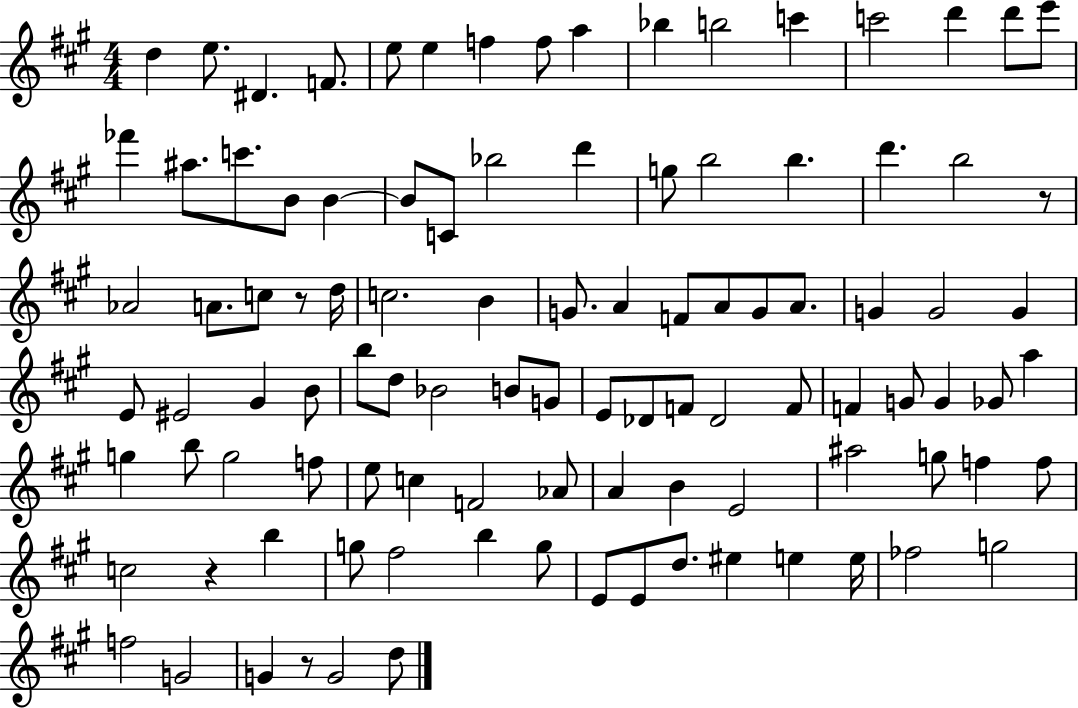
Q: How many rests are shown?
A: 4